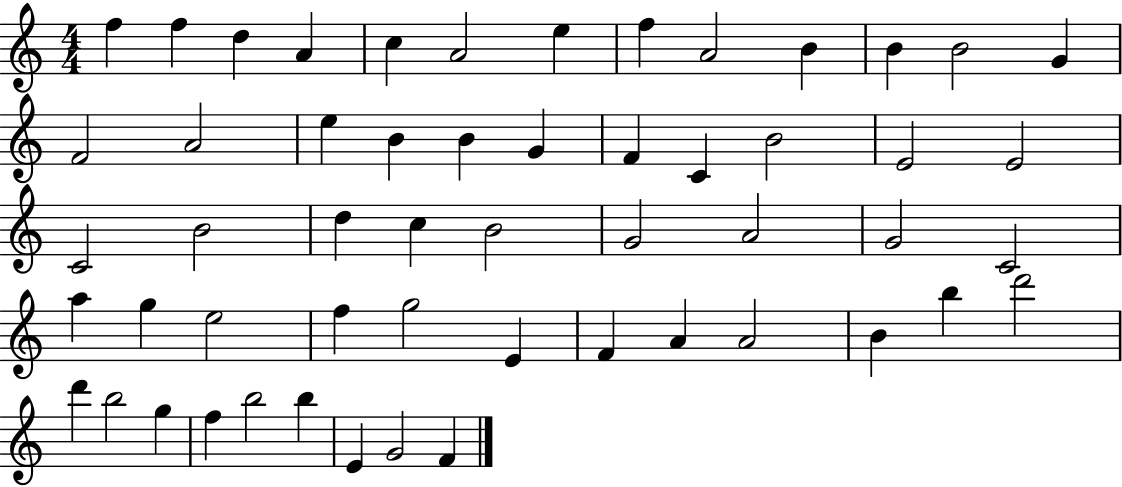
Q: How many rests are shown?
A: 0